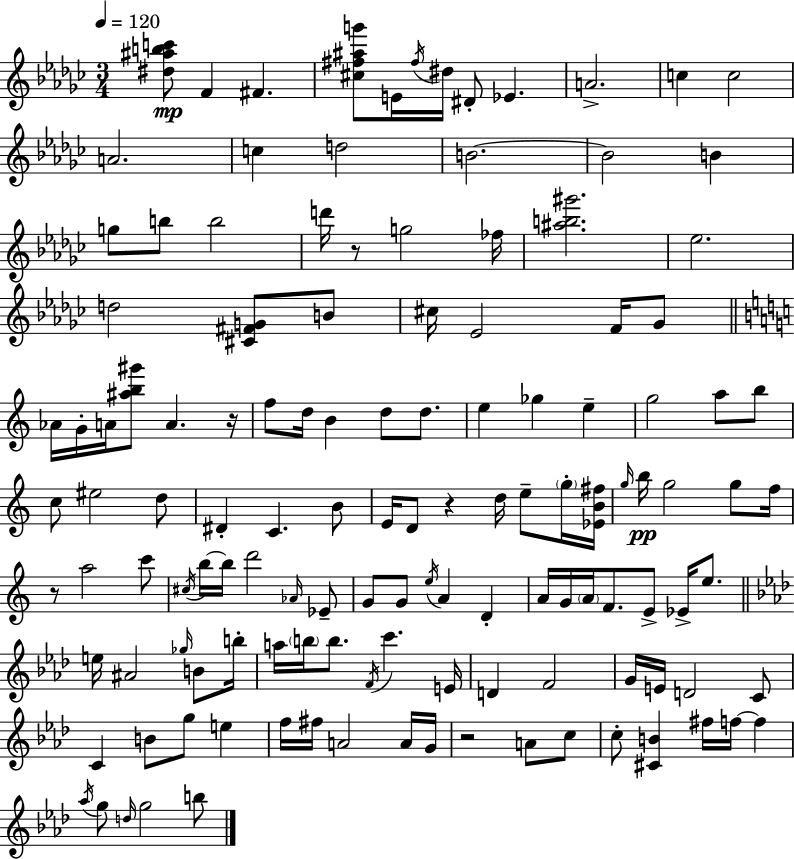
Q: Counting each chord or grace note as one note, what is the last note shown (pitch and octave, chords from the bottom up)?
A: B5